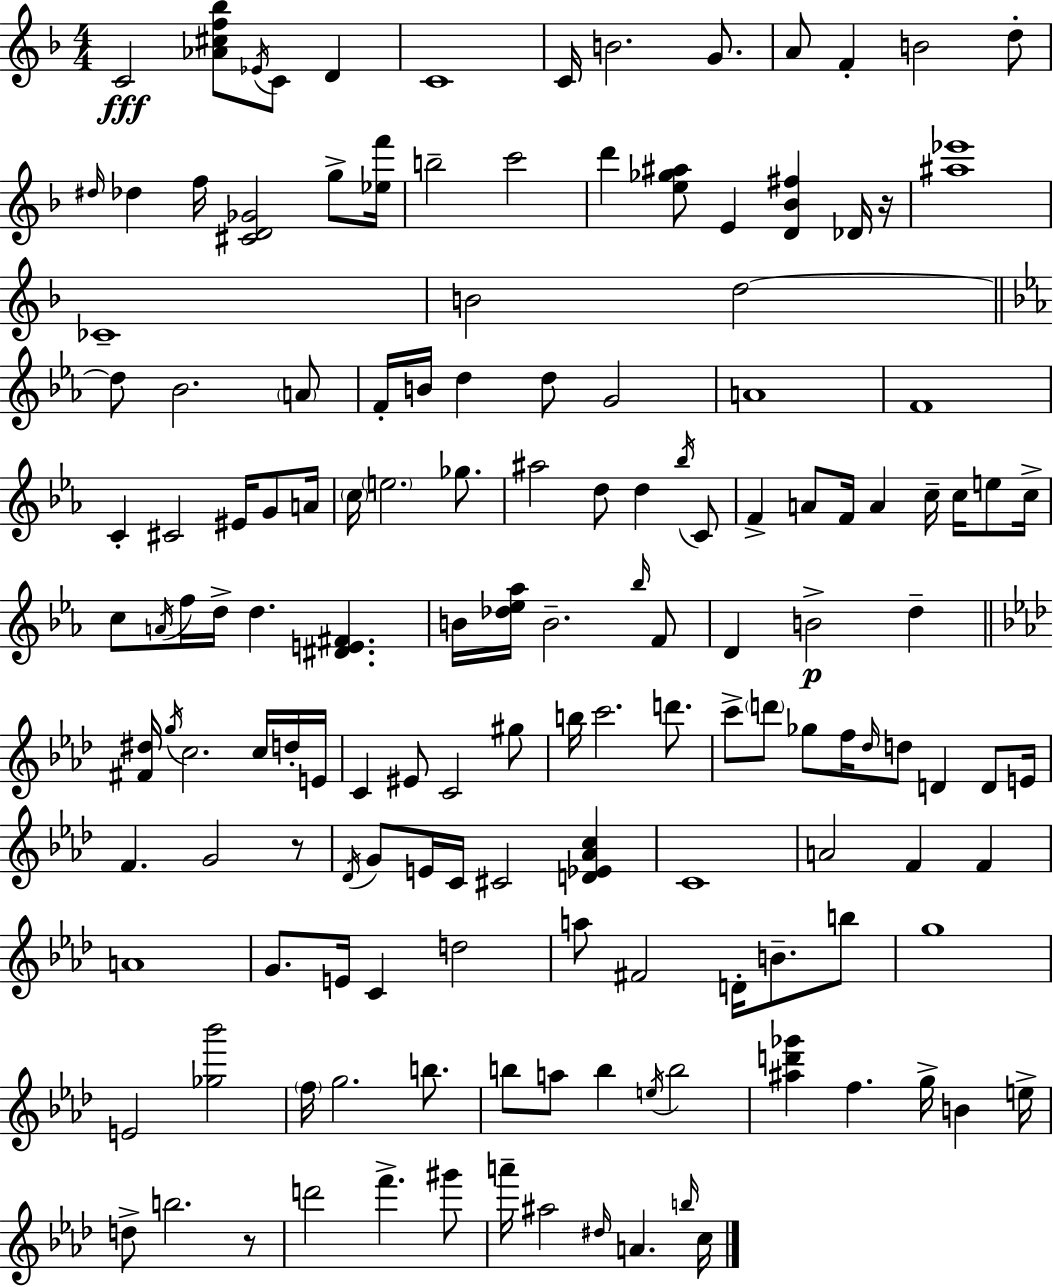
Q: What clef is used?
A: treble